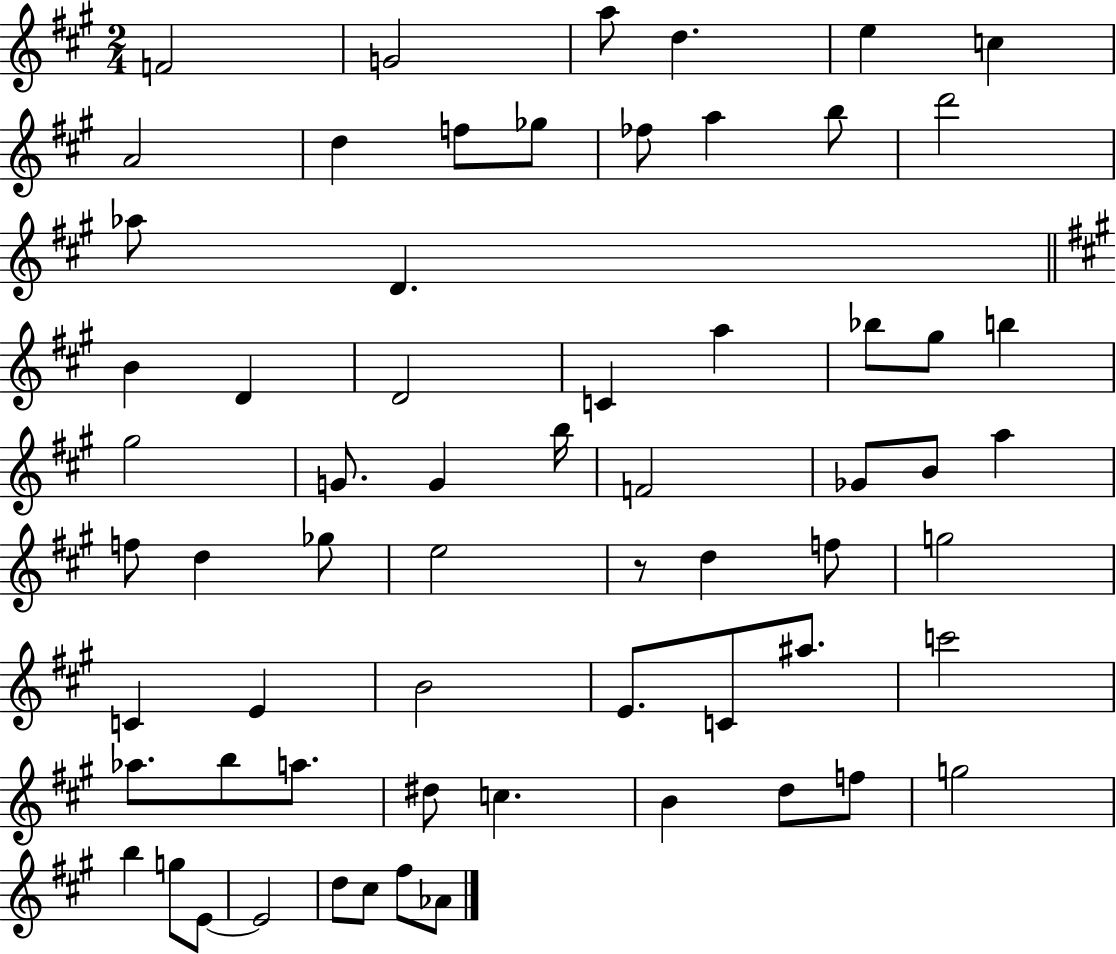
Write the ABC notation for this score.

X:1
T:
M:2/4
L:1/8
K:A
=F4 | =G4 | a d3 | e2 =c2 |
A4 | d2 =f _g | _f a2 b | d'4 |
_a D3 ||
K:A
B2 D2 | D4 | =C2 a2 | _b g =b2 |
g4 | =G3/2 =G2 b/2 | =F4 | _G B a2 |
=f d2 _g | e4 | z d2 =f | =g4 |
=C2 E2 | B4 | E3/2 =C ^a3/2 | =c'4 |
_a3/2 b =a3/2 | ^d =c3 | B2 d =f | =g4 |
b2 =g E- | E4 | d c f _A |]